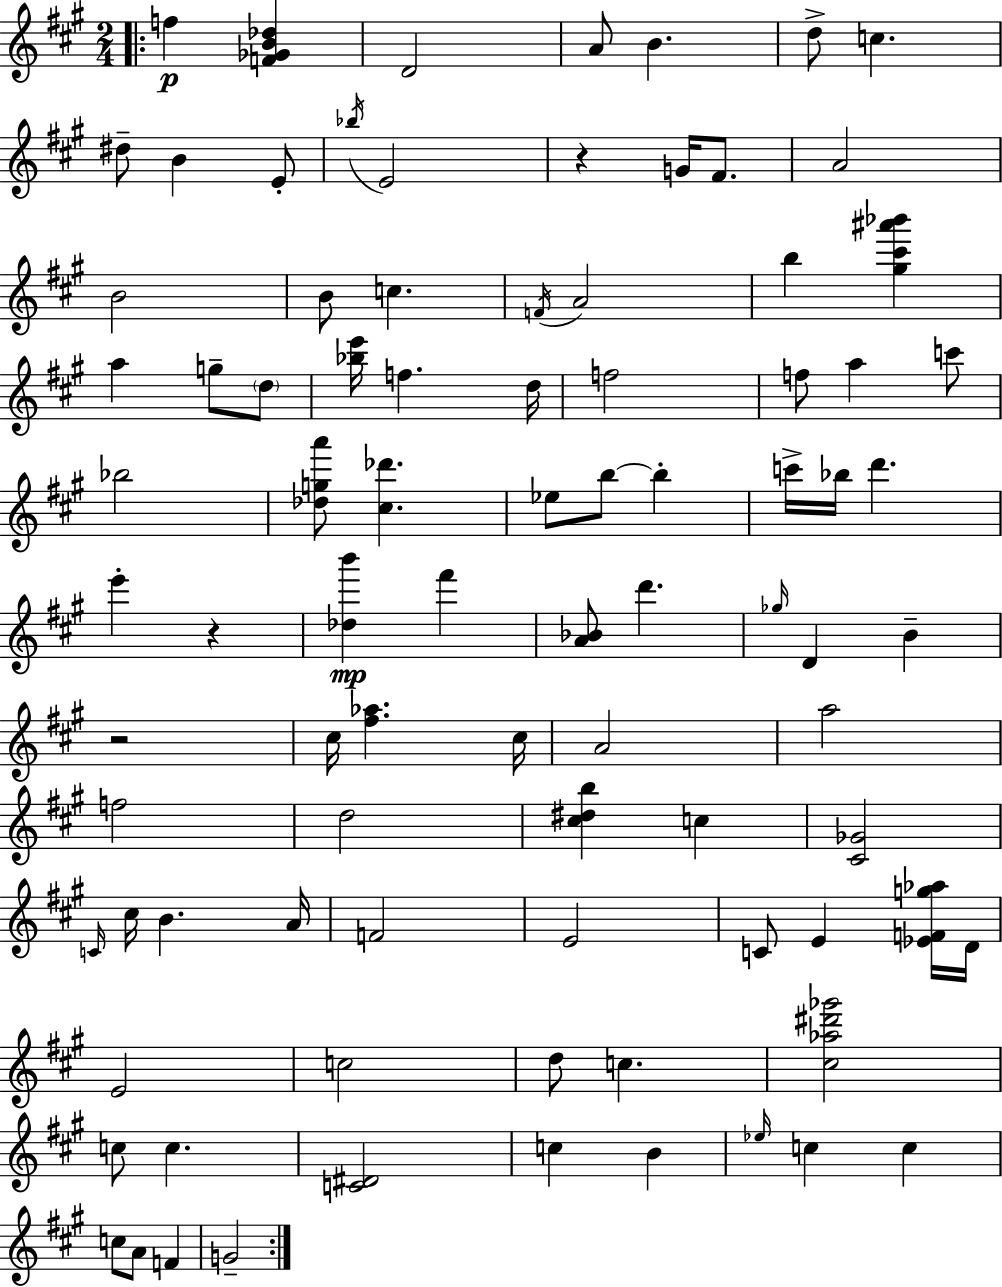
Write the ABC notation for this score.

X:1
T:
M:2/4
L:1/8
K:A
|: !p!=f2 [=F_GB_d]2 | D4 | A B3 | !accent!d =c3 |
!tenuto!^d B2 .E | {/_b/2} E4 | z2 =G/2 F3/2 | A4 |
B4 | B =c3 | {/=F/2} A4 | b2 [gc'^a'_b']2 |
a2 !tenuto!=g d | [_be']/2 =f3 d/2 | =f4 | =f a2 =c' |
_b4 | [_d=ga'] [c_d']3 | _e b- .b2 | !accent!=c'/2 _b/2 d'3 |
.e'2 z2 | !mp![_db']2 f'2 | [A_B] d'3 | {_g/2} D2 !tenuto!B2 |
z4 | c/2 [f_a]3 c/2 | A4 | a4 |
=f4 | d4 | [c^db]2 =c2 | [C_G]4 |
{=C/2} ^c/2 B3 A/2 | =F4 | E4 | =C E2 [_E=F=g_a]/2 D/2 |
E4 | =c4 | d =c3 | [c_a^d'_g']4 |
=c =c3 | [=C^D]4 | =c2 B2 | {_e/2} =c2 =c2 |
=c A =F2 | !tenuto!=G4 :|